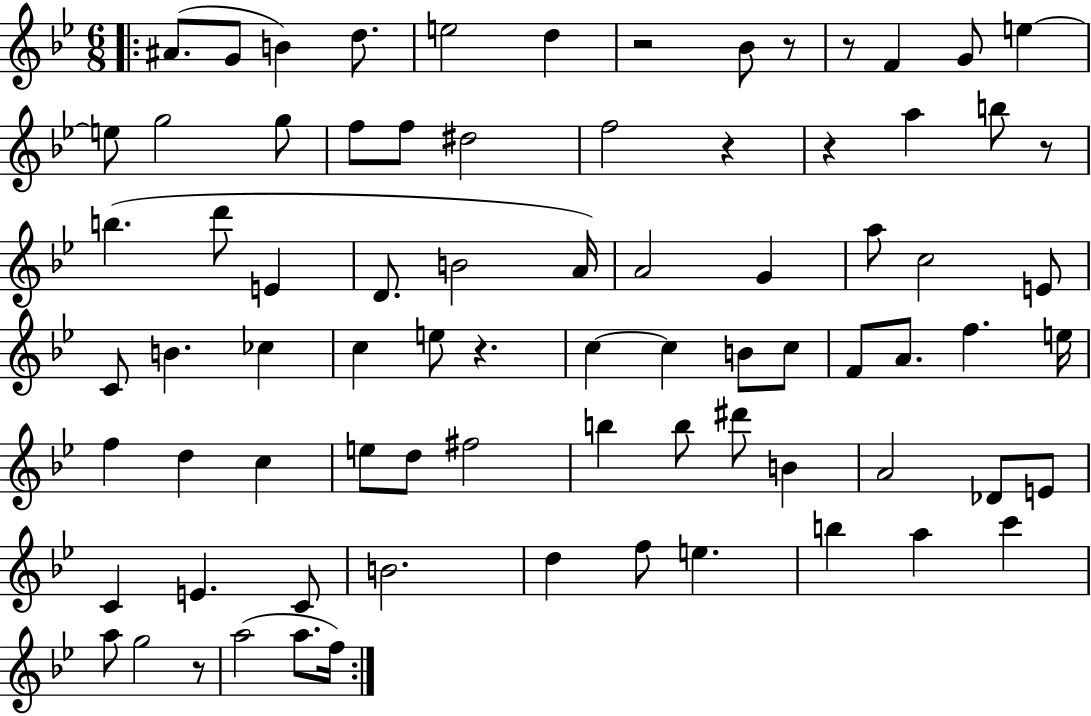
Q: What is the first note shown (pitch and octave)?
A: A#4